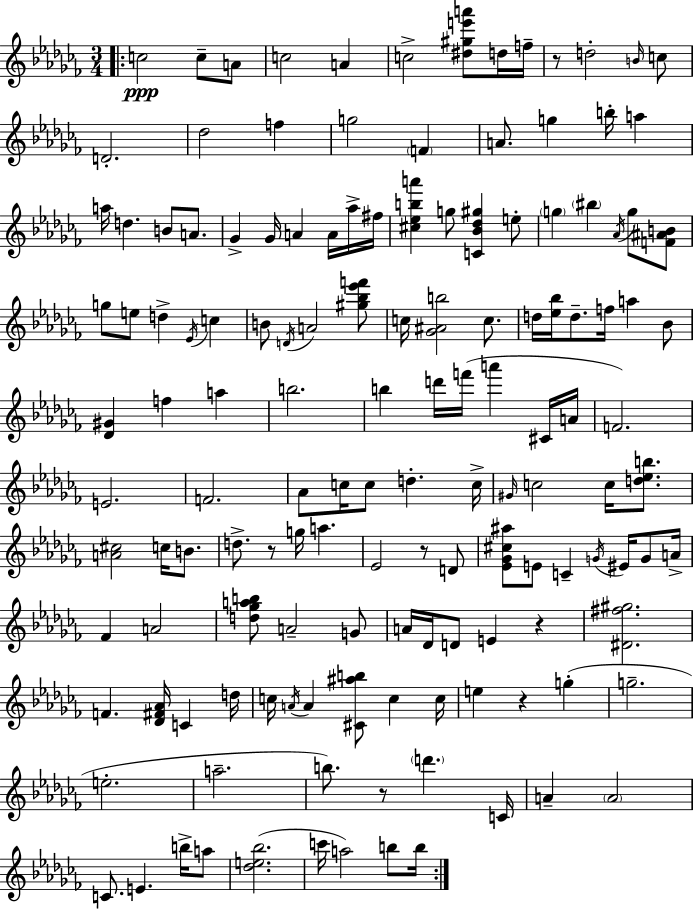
C5/h C5/e A4/e C5/h A4/q C5/h [D#5,G#5,E6,A6]/e D5/s F5/s R/e D5/h {B4/s} C5/e D4/h. Db5/h F5/q G5/h F4/q A4/e. G5/q B5/s A5/q A5/s D5/q. B4/e A4/e. Gb4/q Gb4/s A4/q A4/s Ab5/s F#5/s [C#5,Eb5,B5,A6]/q G5/e [C4,Bb4,Db5,G#5]/q E5/e G5/q B#5/q {Ab4/s} G5/e [F4,A#4,B4]/e G5/e E5/e D5/q {Eb4/s} C5/q B4/e {D4/s} A4/h [G#5,Bb5,Eb6,F6]/e C5/s [Gb4,A#4,B5]/h C5/e. D5/s [Eb5,Bb5]/s D5/e. F5/s A5/q Bb4/e [Db4,G#4]/q F5/q A5/q B5/h. B5/q D6/s F6/s A6/q C#4/s A4/s F4/h. E4/h. F4/h. Ab4/e C5/s C5/e D5/q. C5/s {G#4/s} C5/h C5/s [D5,Eb5,B5]/e. [A4,C#5]/h C5/s B4/e. D5/e. R/e G5/s A5/q. Eb4/h R/e D4/e [Eb4,Gb4,C#5,A#5]/e E4/e C4/q {G4/s} E#4/s G4/e A4/s Fb4/q A4/h [D5,Gb5,A5,B5]/e A4/h G4/e A4/s Db4/s D4/e E4/q R/q [D#4,F#5,G#5]/h. F4/q. [Db4,F#4,Ab4]/s C4/q D5/s C5/s {A4/s} A4/q [C#4,A#5,B5]/e C5/q C5/s E5/q R/q G5/q G5/h. E5/h. A5/h. B5/e. R/e D6/q. C4/s A4/q A4/h C4/e. E4/q. B5/s A5/e [Db5,E5,Bb5]/h. C6/s A5/h B5/e B5/s